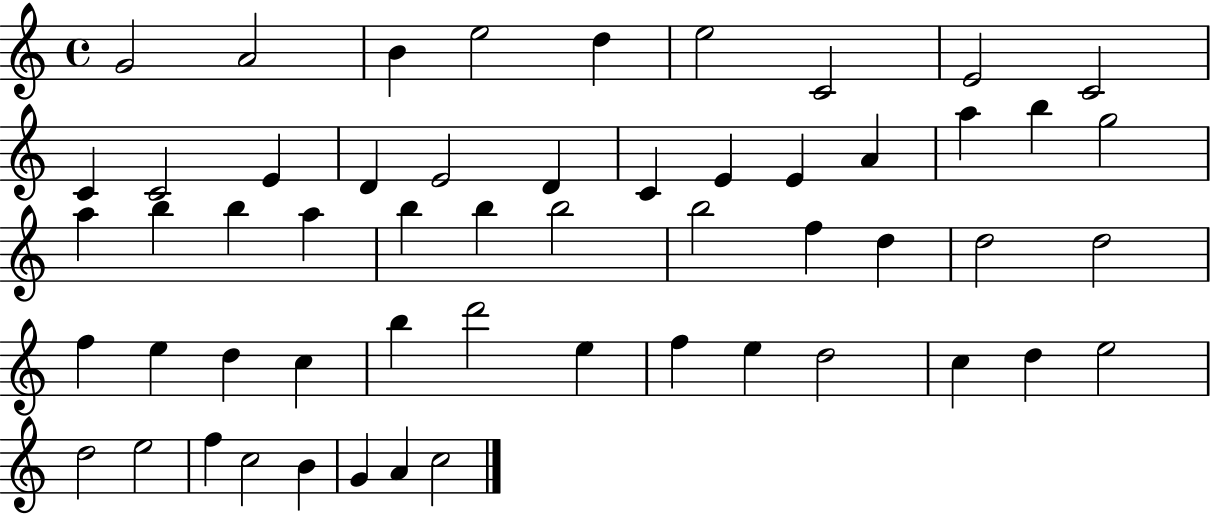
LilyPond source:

{
  \clef treble
  \time 4/4
  \defaultTimeSignature
  \key c \major
  g'2 a'2 | b'4 e''2 d''4 | e''2 c'2 | e'2 c'2 | \break c'4 c'2 e'4 | d'4 e'2 d'4 | c'4 e'4 e'4 a'4 | a''4 b''4 g''2 | \break a''4 b''4 b''4 a''4 | b''4 b''4 b''2 | b''2 f''4 d''4 | d''2 d''2 | \break f''4 e''4 d''4 c''4 | b''4 d'''2 e''4 | f''4 e''4 d''2 | c''4 d''4 e''2 | \break d''2 e''2 | f''4 c''2 b'4 | g'4 a'4 c''2 | \bar "|."
}